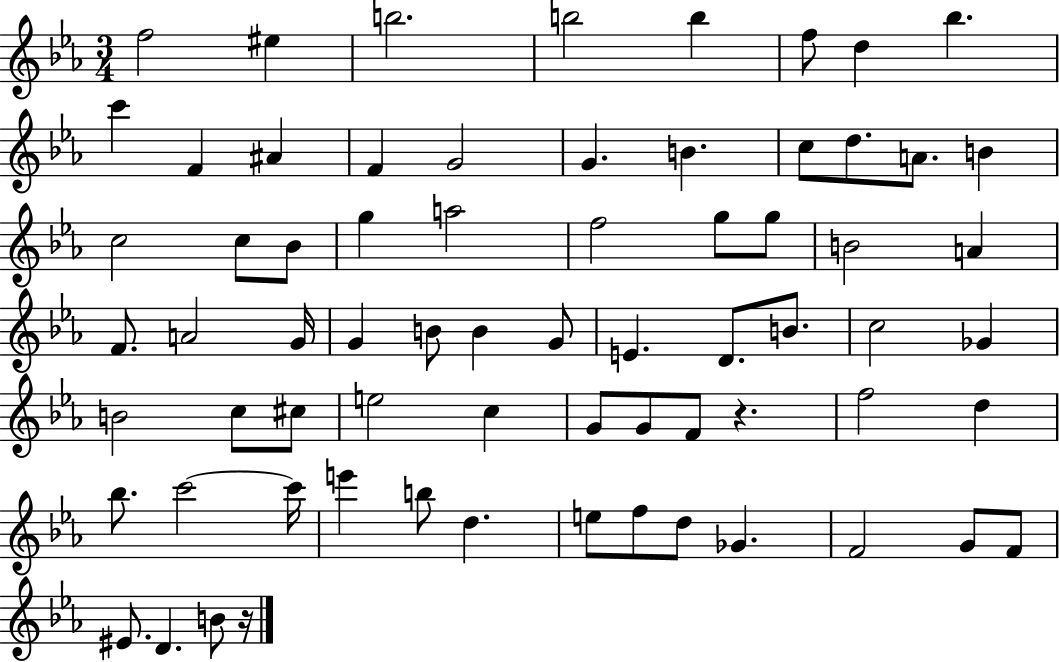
F5/h E#5/q B5/h. B5/h B5/q F5/e D5/q Bb5/q. C6/q F4/q A#4/q F4/q G4/h G4/q. B4/q. C5/e D5/e. A4/e. B4/q C5/h C5/e Bb4/e G5/q A5/h F5/h G5/e G5/e B4/h A4/q F4/e. A4/h G4/s G4/q B4/e B4/q G4/e E4/q. D4/e. B4/e. C5/h Gb4/q B4/h C5/e C#5/e E5/h C5/q G4/e G4/e F4/e R/q. F5/h D5/q Bb5/e. C6/h C6/s E6/q B5/e D5/q. E5/e F5/e D5/e Gb4/q. F4/h G4/e F4/e E#4/e. D4/q. B4/e R/s